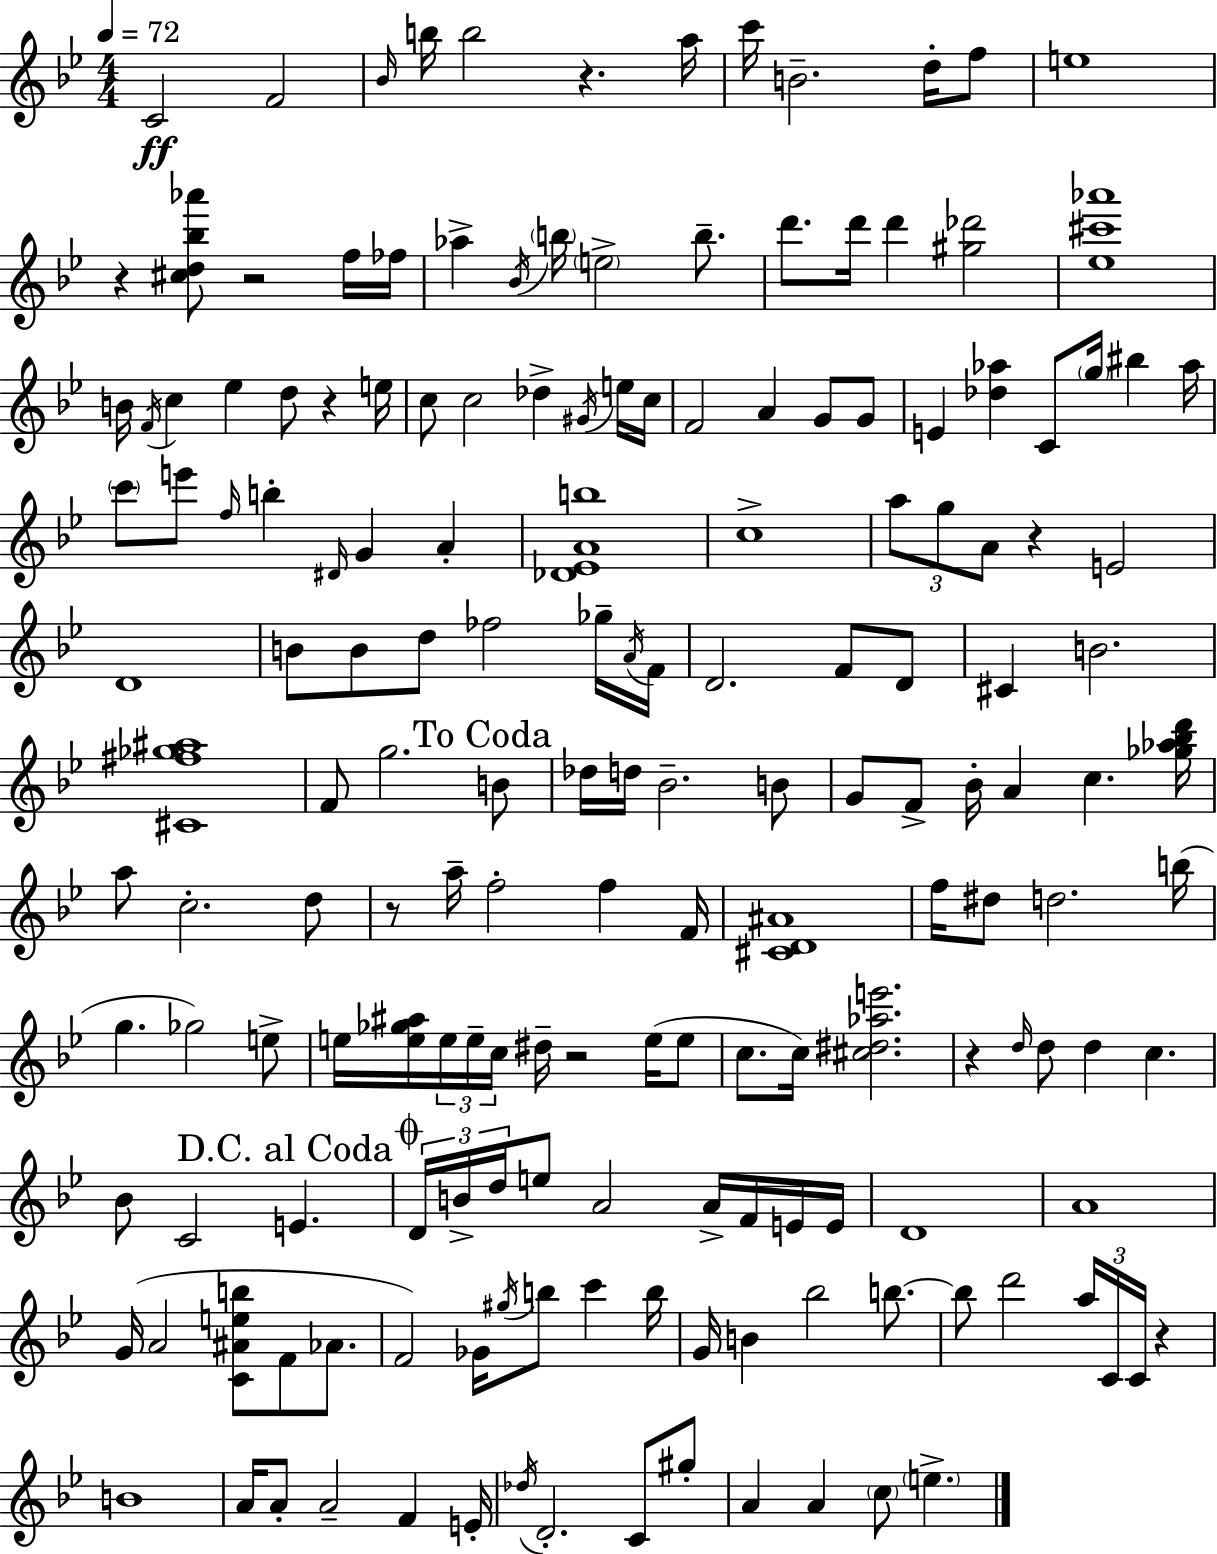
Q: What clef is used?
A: treble